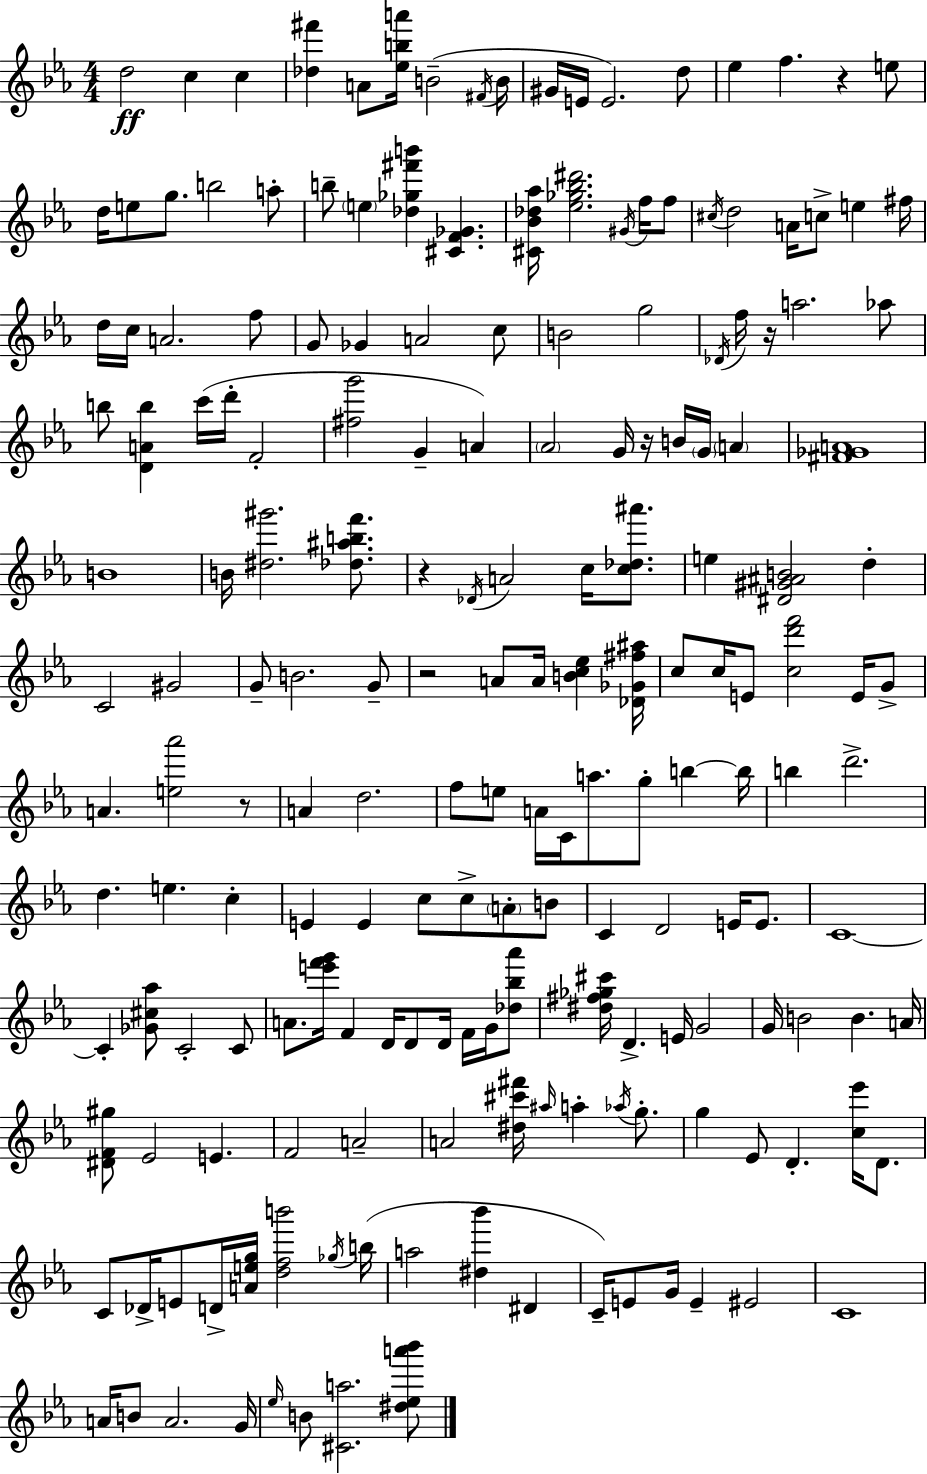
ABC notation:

X:1
T:
M:4/4
L:1/8
K:Cm
!ff!d4 c2 c2 | [_d^f']2 =A [e=b=a']/2 (!tenuto!=B4 {/^F/2} =B/2 | ^G/2 =E/2 =E6) d | e2 f3 z2 =e |
d/2 =e g3/2 =b4 .=a | !tenuto!=b =e2 [_d_g^f'=b']2 [^C=F_G]3 | [^CB_da]/2 [e_gb^d']6 {/^G/2} f/2 f | {/^c/2} d4 =A/2 !accent!=c =e2 ^f/2 |
d/2 c/2 =A6 f | G _G2 =A4 c | =B4 g4 | {/_D/2} f/2 z/2 =a6 _a |
=b [D=A=b]2 (c'/2 .d'/2 .F4 | [^fg']4 !tenuto!G2 =A2) | A4 G/2 z/2 =B/2 G/2 =A2 | [^F_G=A]8 |
=B8 | =B/2 [^d^g']6 [_d^a=bf']3/2 | z2 {/_D/2} =A4 c/2 [c_d^a']3/2 | =e2 [^D^G^A=B]4 .=d2 |
C4 ^G4 | !tenuto!G =B6 !tenuto!G | z4 =A =A/2 [=Bce]2 [_D_G^f^a]/2 | c c/2 =E [cd'f']4 =E/2 !accent!G |
=A3 [=e_a']4 z | =A2 d6 | f =e =A/2 C/2 =a3/2 .g =b2- =b/2 | =b2 !accent!d'6 |
d3 =e3 .c2 | =E2 =E2 c !accent!c .=A =B | C2 D4 =E/2 =E3/2 | C8- |
.C2 [_G^ca] .=C4 =C | =A3/2 [=e'f'g']/2 F2 D/2 D D/2 F/2 G/2 [_db_a'] | [^d^f_g^c']/2 !accent!=D3 =E/2 =G4 | G/2 =B4 =B3 =A/2 |
[^DF^g] E4 =E3 | F4 !tenuto!=A4 | =A4 [^d^c'^f']/2 {^a/2} .=a2 {/_a/2} .g3/2 | g2 E .D3 [ce']/2 D3/2 |
C !accent!_D/2 =E !accent!=D/2 [=A=eg]/2 [=df=b']4 {/_g/2} (=b/2 | =a4 [^db']2 ^D2 | !tenuto!C/2) =E G/2 !tenuto!=E2 ^E4 | C8 |
=A/2 =B =A6 G/2 | {e/2} =B [^C=a]6 [^de=a'_b'] |]